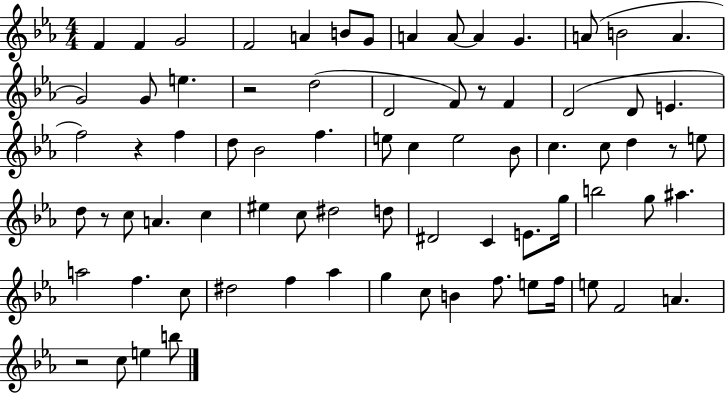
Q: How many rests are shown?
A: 6